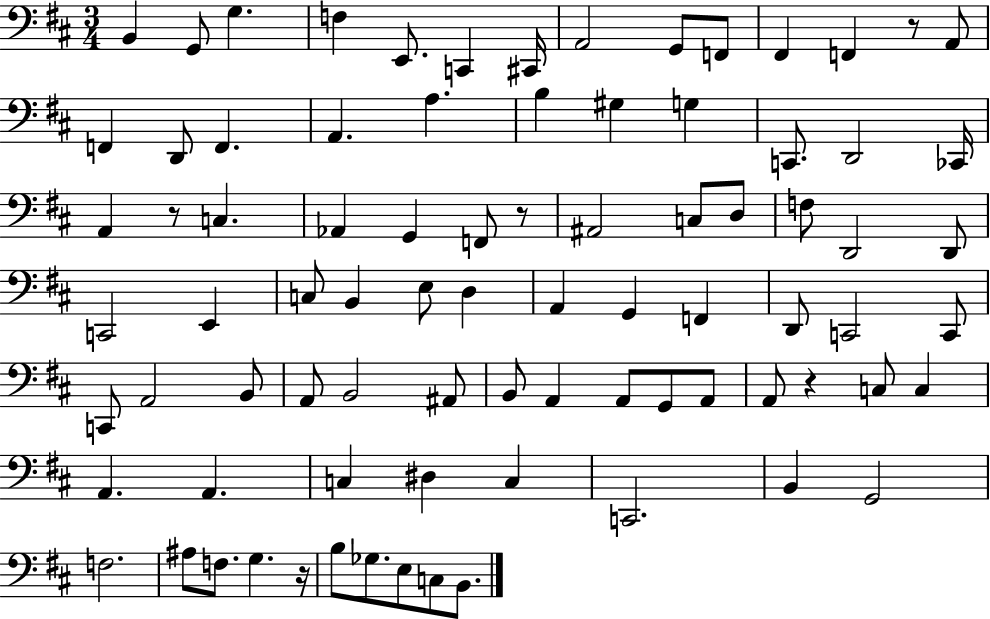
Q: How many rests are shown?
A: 5